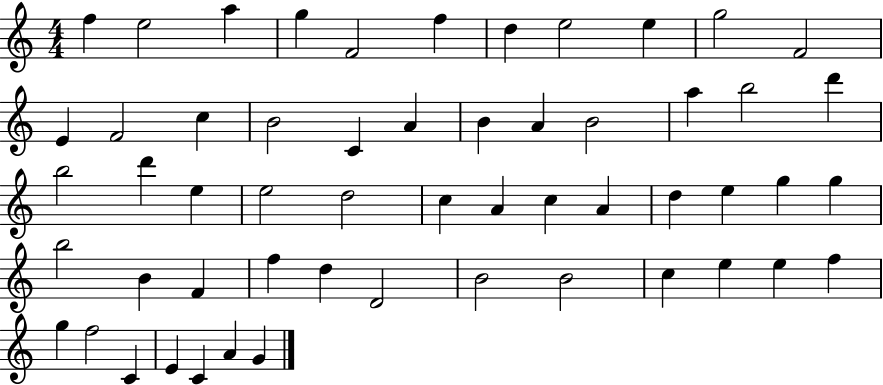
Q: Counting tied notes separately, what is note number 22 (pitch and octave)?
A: B5